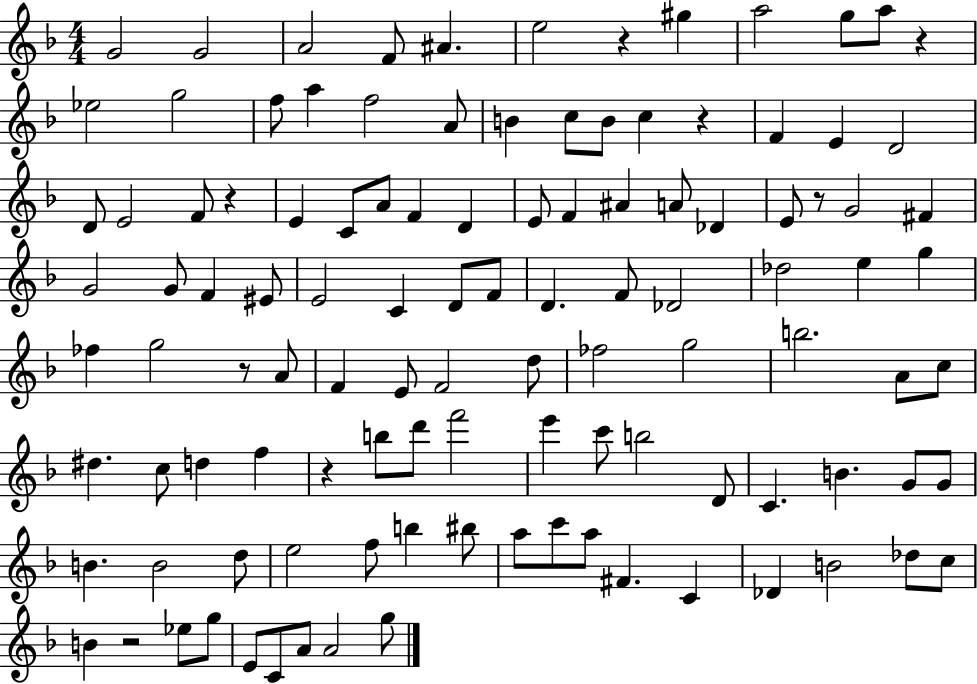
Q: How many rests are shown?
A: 8